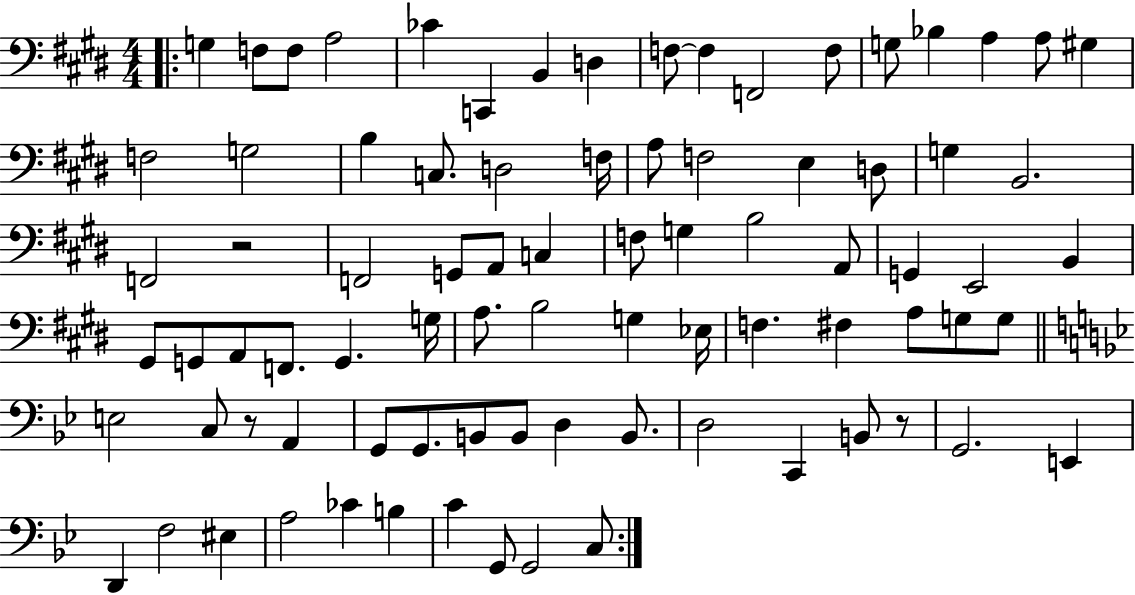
G3/q F3/e F3/e A3/h Cb4/q C2/q B2/q D3/q F3/e F3/q F2/h F3/e G3/e Bb3/q A3/q A3/e G#3/q F3/h G3/h B3/q C3/e. D3/h F3/s A3/e F3/h E3/q D3/e G3/q B2/h. F2/h R/h F2/h G2/e A2/e C3/q F3/e G3/q B3/h A2/e G2/q E2/h B2/q G#2/e G2/e A2/e F2/e. G2/q. G3/s A3/e. B3/h G3/q Eb3/s F3/q. F#3/q A3/e G3/e G3/e E3/h C3/e R/e A2/q G2/e G2/e. B2/e B2/e D3/q B2/e. D3/h C2/q B2/e R/e G2/h. E2/q D2/q F3/h E#3/q A3/h Cb4/q B3/q C4/q G2/e G2/h C3/e